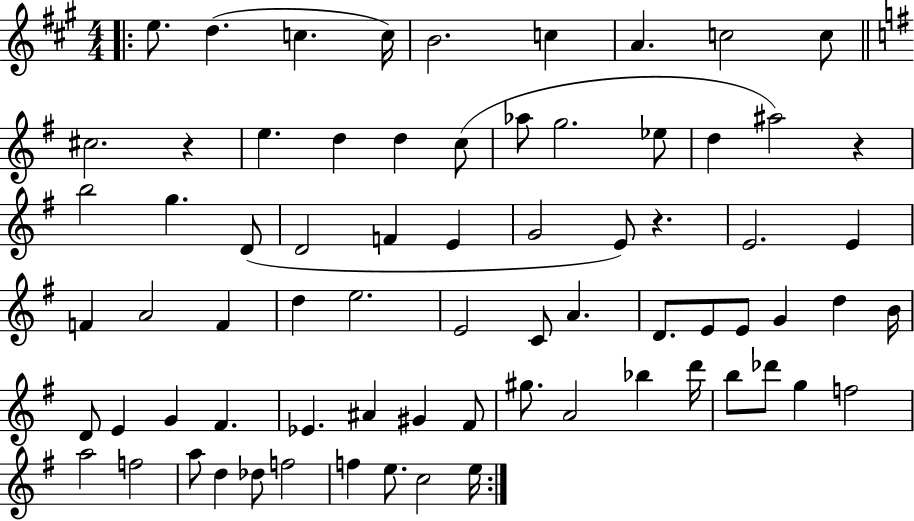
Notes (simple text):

E5/e. D5/q. C5/q. C5/s B4/h. C5/q A4/q. C5/h C5/e C#5/h. R/q E5/q. D5/q D5/q C5/e Ab5/e G5/h. Eb5/e D5/q A#5/h R/q B5/h G5/q. D4/e D4/h F4/q E4/q G4/h E4/e R/q. E4/h. E4/q F4/q A4/h F4/q D5/q E5/h. E4/h C4/e A4/q. D4/e. E4/e E4/e G4/q D5/q B4/s D4/e E4/q G4/q F#4/q. Eb4/q. A#4/q G#4/q F#4/e G#5/e. A4/h Bb5/q D6/s B5/e Db6/e G5/q F5/h A5/h F5/h A5/e D5/q Db5/e F5/h F5/q E5/e. C5/h E5/s